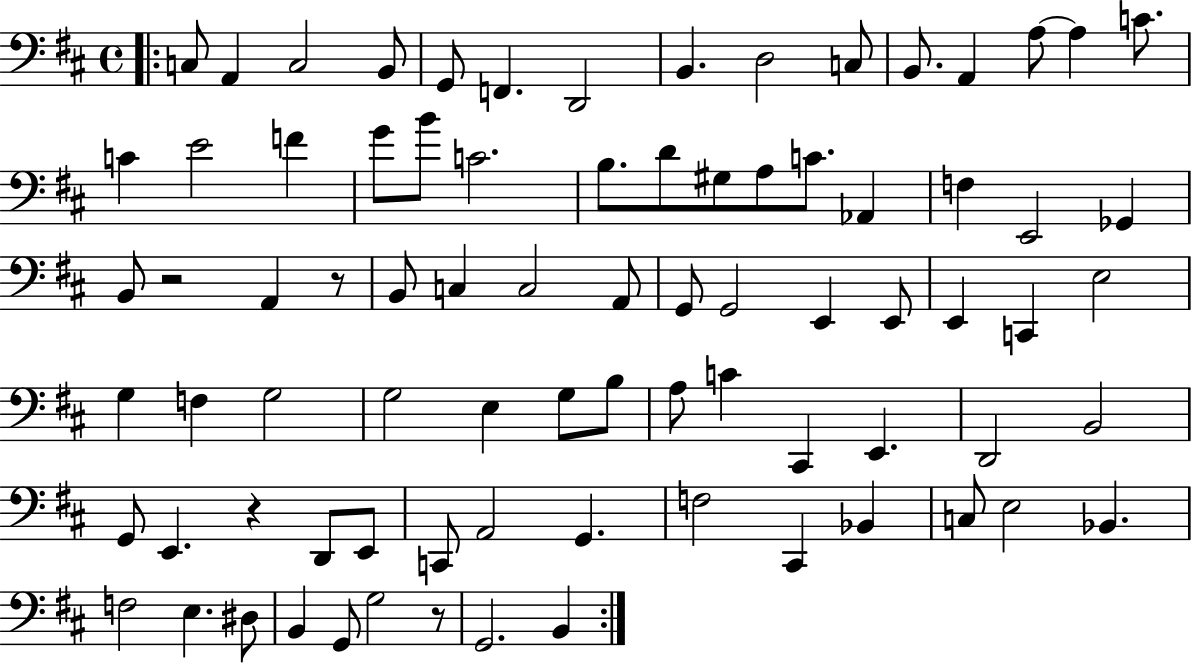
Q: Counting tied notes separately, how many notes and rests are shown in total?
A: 81